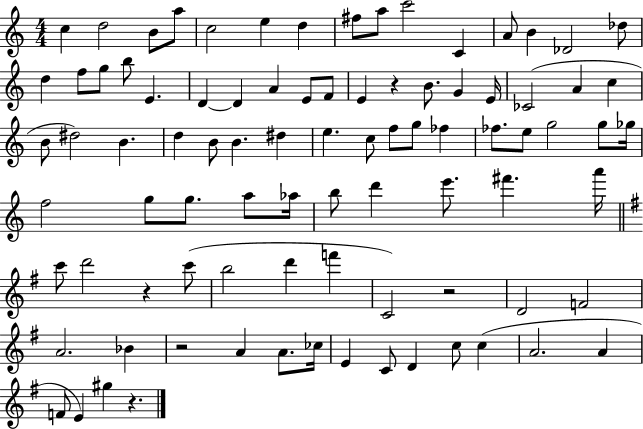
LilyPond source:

{
  \clef treble
  \numericTimeSignature
  \time 4/4
  \key c \major
  c''4 d''2 b'8 a''8 | c''2 e''4 d''4 | fis''8 a''8 c'''2 c'4 | a'8 b'4 des'2 des''8 | \break d''4 f''8 g''8 b''8 e'4. | d'4~ d'4 a'4 e'8 f'8 | e'4 r4 b'8. g'4 e'16 | ces'2( a'4 c''4 | \break b'8 dis''2) b'4. | d''4 b'8 b'4. dis''4 | e''4. c''8 f''8 g''8 fes''4 | fes''8. e''8 g''2 g''8 ges''16 | \break f''2 g''8 g''8. a''8 aes''16 | b''8 d'''4 e'''8. fis'''4. a'''16 | \bar "||" \break \key e \minor c'''8 d'''2 r4 c'''8( | b''2 d'''4 f'''4 | c'2) r2 | d'2 f'2 | \break a'2. bes'4 | r2 a'4 a'8. ces''16 | e'4 c'8 d'4 c''8 c''4( | a'2. a'4 | \break f'8 e'4) gis''4 r4. | \bar "|."
}